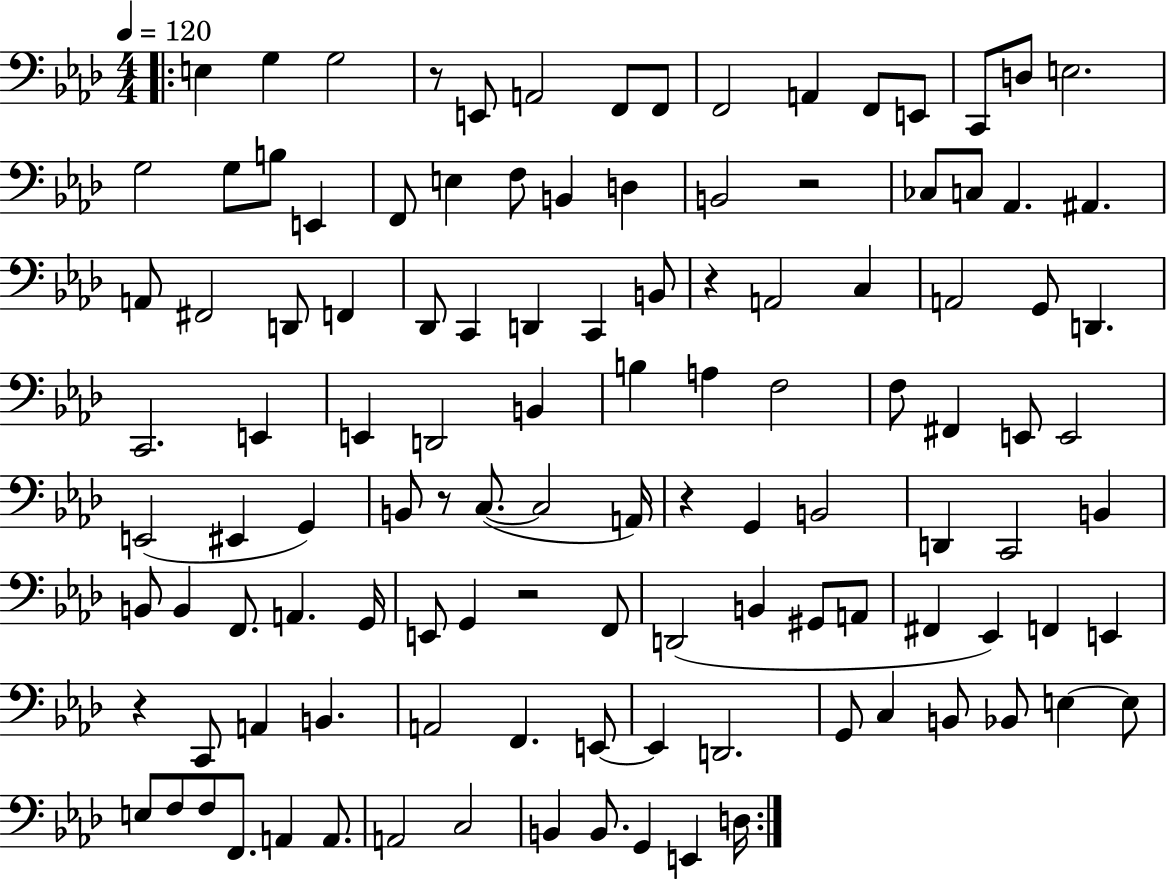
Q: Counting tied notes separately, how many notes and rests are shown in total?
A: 116